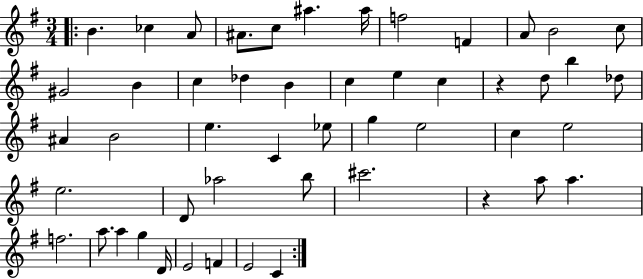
B4/q. Cb5/q A4/e A#4/e. C5/e A#5/q. A#5/s F5/h F4/q A4/e B4/h C5/e G#4/h B4/q C5/q Db5/q B4/q C5/q E5/q C5/q R/q D5/e B5/q Db5/e A#4/q B4/h E5/q. C4/q Eb5/e G5/q E5/h C5/q E5/h E5/h. D4/e Ab5/h B5/e C#6/h. R/q A5/e A5/q. F5/h. A5/e. A5/q G5/q D4/s E4/h F4/q E4/h C4/q